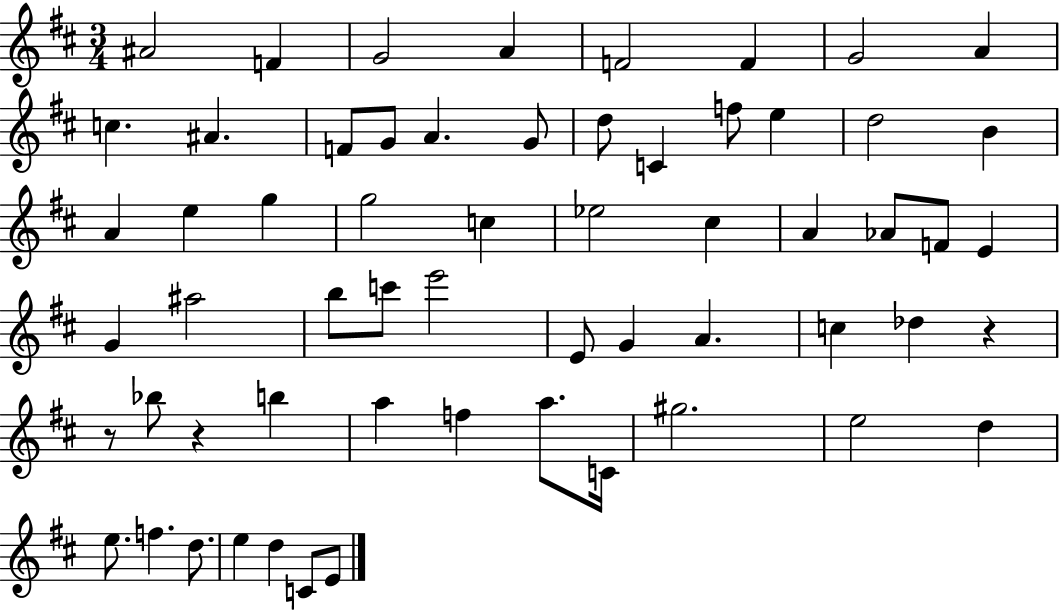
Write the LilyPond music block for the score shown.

{
  \clef treble
  \numericTimeSignature
  \time 3/4
  \key d \major
  ais'2 f'4 | g'2 a'4 | f'2 f'4 | g'2 a'4 | \break c''4. ais'4. | f'8 g'8 a'4. g'8 | d''8 c'4 f''8 e''4 | d''2 b'4 | \break a'4 e''4 g''4 | g''2 c''4 | ees''2 cis''4 | a'4 aes'8 f'8 e'4 | \break g'4 ais''2 | b''8 c'''8 e'''2 | e'8 g'4 a'4. | c''4 des''4 r4 | \break r8 bes''8 r4 b''4 | a''4 f''4 a''8. c'16 | gis''2. | e''2 d''4 | \break e''8. f''4. d''8. | e''4 d''4 c'8 e'8 | \bar "|."
}